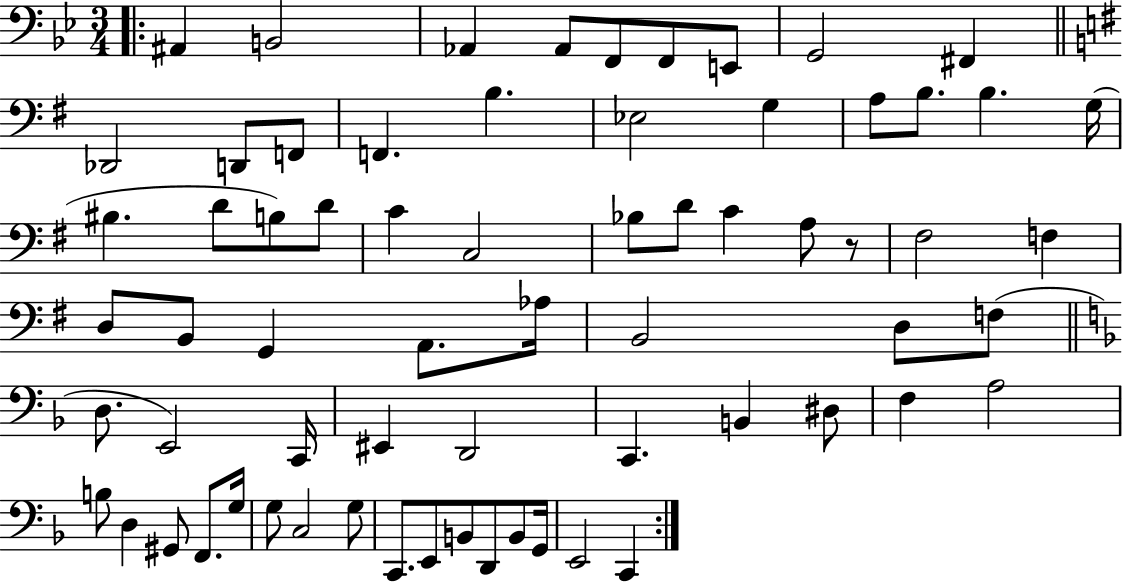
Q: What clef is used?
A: bass